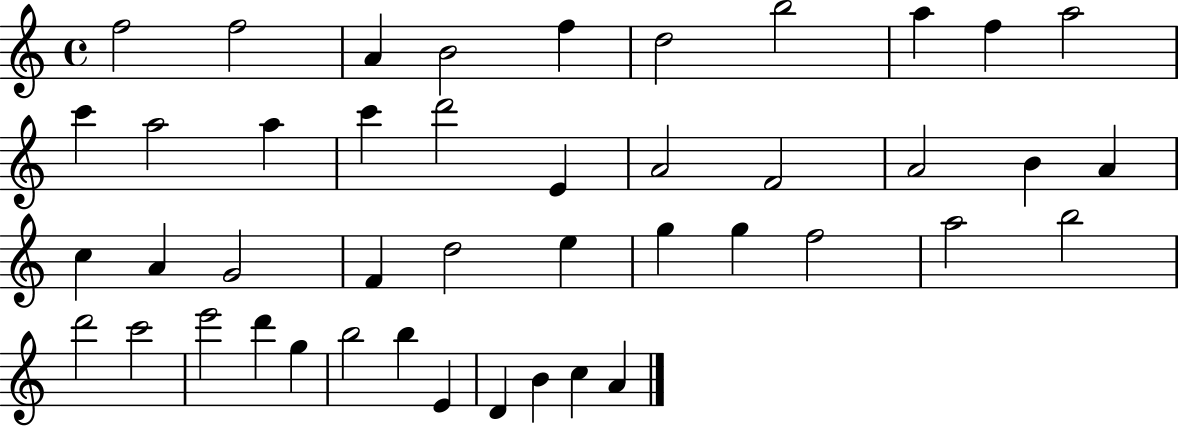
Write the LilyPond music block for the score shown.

{
  \clef treble
  \time 4/4
  \defaultTimeSignature
  \key c \major
  f''2 f''2 | a'4 b'2 f''4 | d''2 b''2 | a''4 f''4 a''2 | \break c'''4 a''2 a''4 | c'''4 d'''2 e'4 | a'2 f'2 | a'2 b'4 a'4 | \break c''4 a'4 g'2 | f'4 d''2 e''4 | g''4 g''4 f''2 | a''2 b''2 | \break d'''2 c'''2 | e'''2 d'''4 g''4 | b''2 b''4 e'4 | d'4 b'4 c''4 a'4 | \break \bar "|."
}